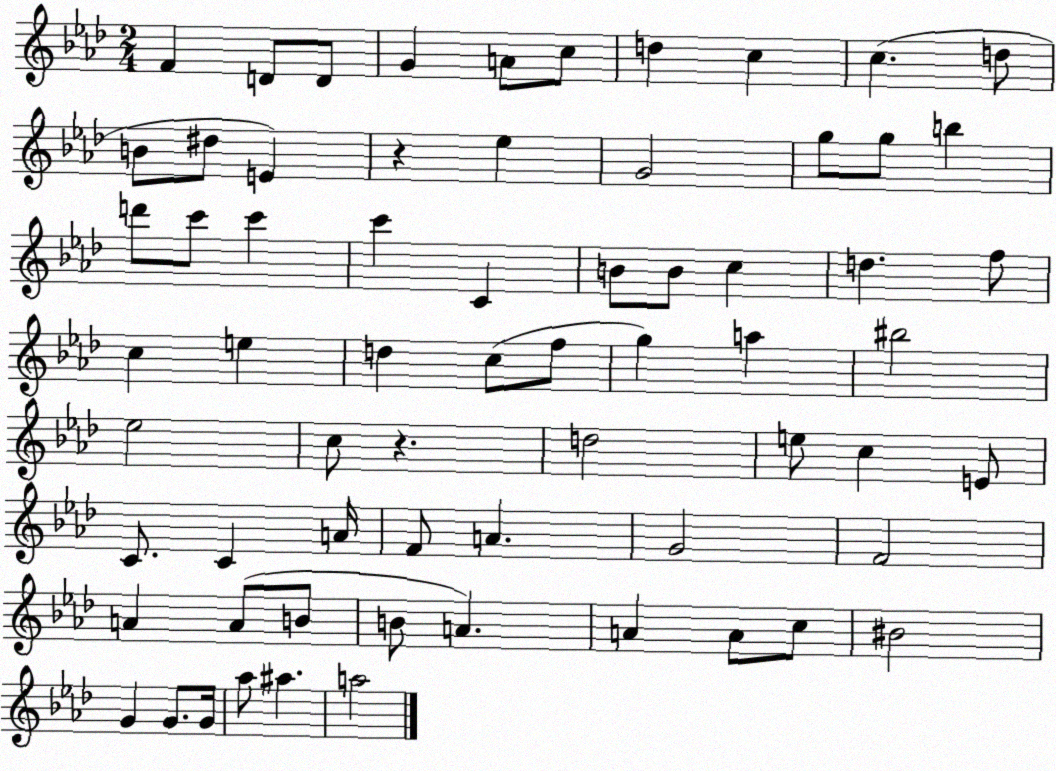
X:1
T:
M:2/4
L:1/8
K:Ab
F2 =D =D | G2 =A c | =d2 c2 | (c3 =d |
=B ^d =E2) | z2 e2 | G4 | g g =b2 |
=d' c' c'2 | c'2 C2 | =B =B c2 | =d3 f |
c2 =e2 | =d2 (c f | g2) =a2 | ^b4 |
e4 | c z3 | =d4 | =e c2 =E |
C3/2 C2 =A/2 | F =A3 | G4 | F4 |
=A2 (=A =B | =B =A3) | =A2 =A c | ^B4 |
G2 G3/2 G/2 | a ^a3 | =a4 |]